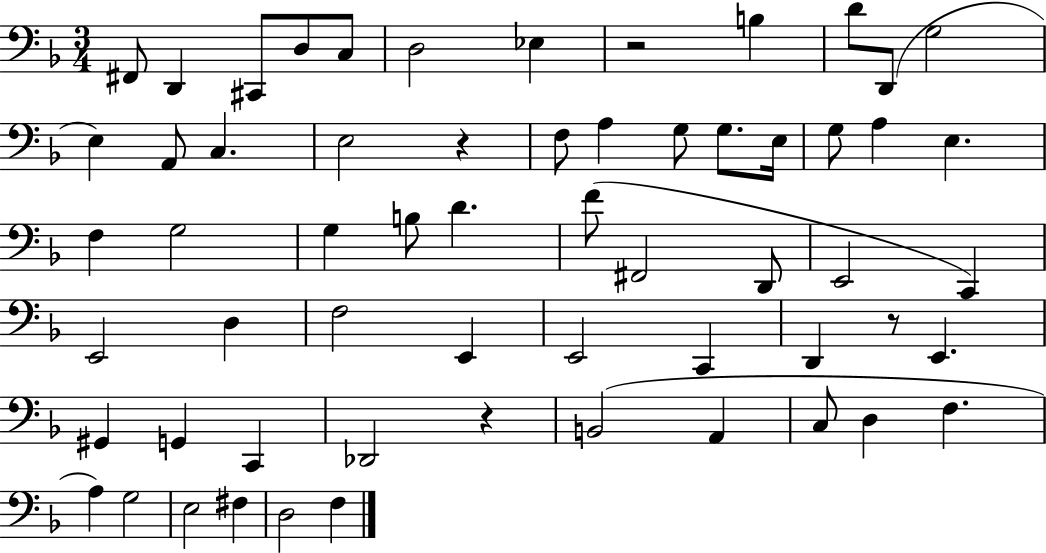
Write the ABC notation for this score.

X:1
T:
M:3/4
L:1/8
K:F clef=bass
^F,, D,,2 ^C,, D, =C, | D,4 _E,2 | z4 =B,2 | D (D,, G,4 |
E,2) A,, C,3 | E,4 z2 | F, A,2 G, G,3/2 E,/2 | G, A,2 E,3 |
F,2 G,4 | G,2 =B, D3 | (F ^F,,4 D,, | E,,4 C,,2) |
E,,4 D,2 | F,4 E,,2 | E,,4 C,,2 | D,,2 z E,,3 |
^G,,2 =G,,2 C,,2 | _D,,4 z2 | (=B,,4 A,,2 | C, D,2 F,3 |
A,2) G,4 | E,4 ^F,2 | D,4 F,2 |]